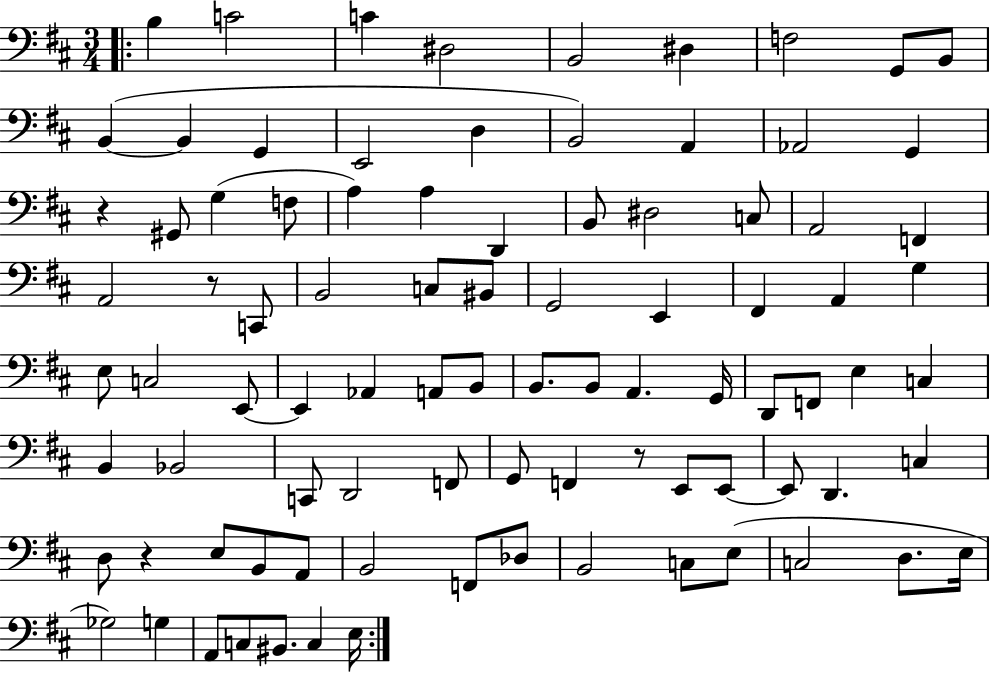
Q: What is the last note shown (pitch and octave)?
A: E3